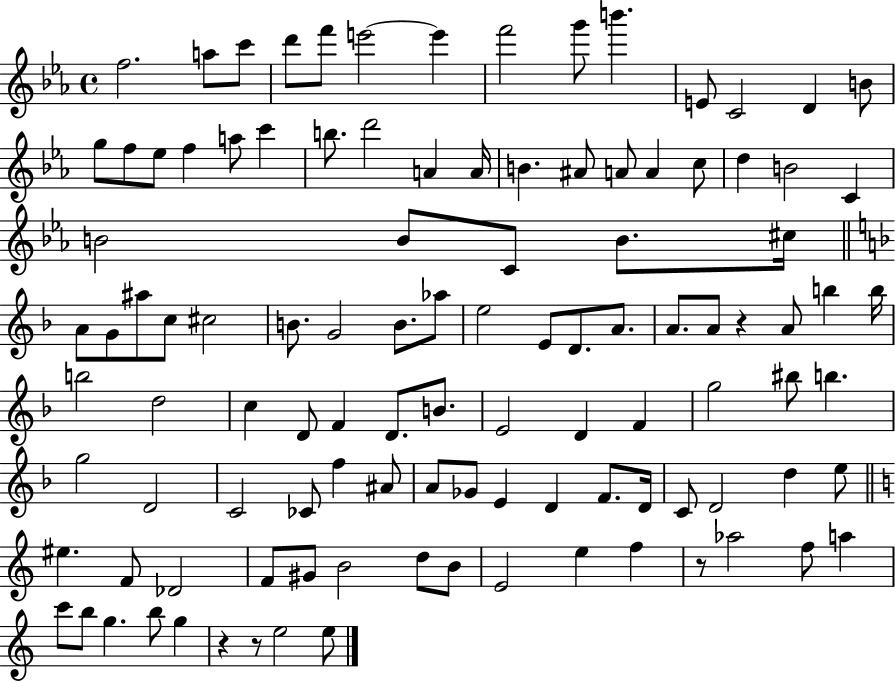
{
  \clef treble
  \time 4/4
  \defaultTimeSignature
  \key ees \major
  f''2. a''8 c'''8 | d'''8 f'''8 e'''2~ e'''4 | f'''2 g'''8 b'''4. | e'8 c'2 d'4 b'8 | \break g''8 f''8 ees''8 f''4 a''8 c'''4 | b''8. d'''2 a'4 a'16 | b'4. ais'8 a'8 a'4 c''8 | d''4 b'2 c'4 | \break b'2 b'8 c'8 b'8. cis''16 | \bar "||" \break \key f \major a'8 g'8 ais''8 c''8 cis''2 | b'8. g'2 b'8. aes''8 | e''2 e'8 d'8. a'8. | a'8. a'8 r4 a'8 b''4 b''16 | \break b''2 d''2 | c''4 d'8 f'4 d'8. b'8. | e'2 d'4 f'4 | g''2 bis''8 b''4. | \break g''2 d'2 | c'2 ces'8 f''4 ais'8 | a'8 ges'8 e'4 d'4 f'8. d'16 | c'8 d'2 d''4 e''8 | \break \bar "||" \break \key c \major eis''4. f'8 des'2 | f'8 gis'8 b'2 d''8 b'8 | e'2 e''4 f''4 | r8 aes''2 f''8 a''4 | \break c'''8 b''8 g''4. b''8 g''4 | r4 r8 e''2 e''8 | \bar "|."
}